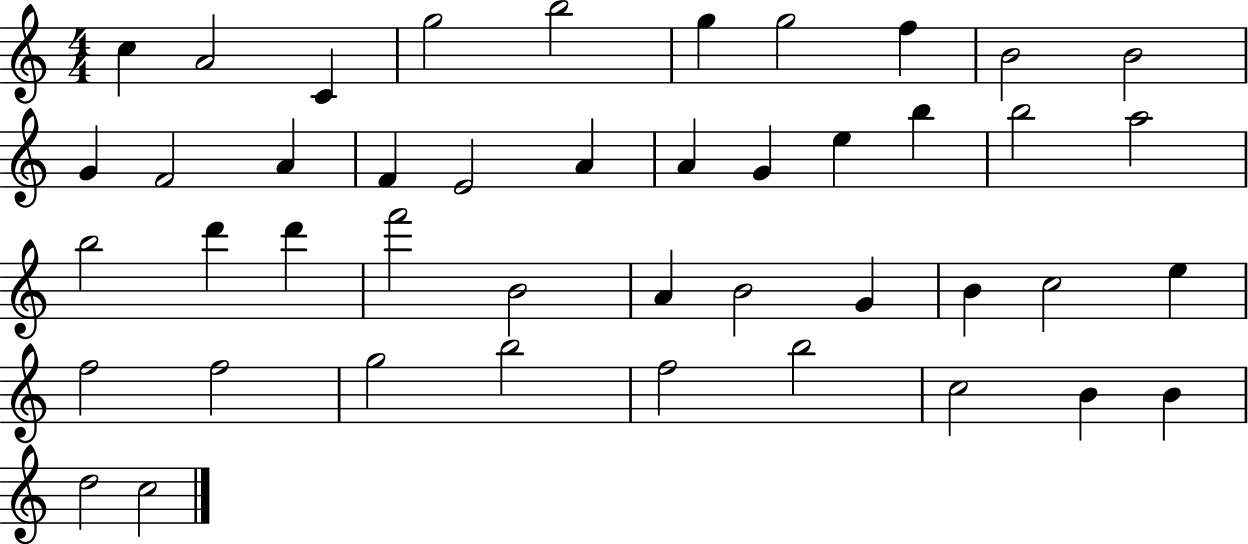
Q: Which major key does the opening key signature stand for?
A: C major